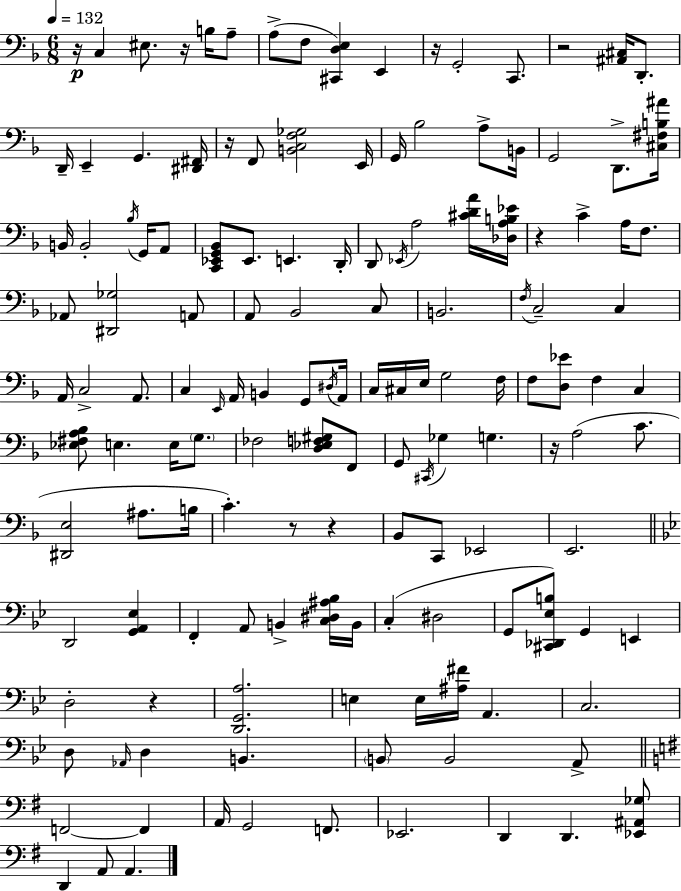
X:1
T:
M:6/8
L:1/8
Q:1/4=132
K:Dm clef=bass
!p!z/2 C,2 ^E,3/2 z/2 =B,/2 !tenuto!A, | (!accent!A, F, [^C,,D,E,]2) E,,2 | z/2 .G,,4 C,,3/2 | z4 [^A,,^C,]/2 .D,,3/2 |
!tenuto!D,,/2 !tenuto!E,,2 G,,3 [^D,,^F,,]/2 | z/2 F,, [=B,,C,F,_G,]4 E,,/2 | G,,/2 B,4 !accent!A, =B,,/2 | G,,4 !accent!D,,3/2 [^C,^F,=B,^A]/2 |
=B,,/2 .=B,,4 {/_B,/2} G,,/2 A,, | [C,,_E,,G,,B,,] _E,,3/2 =E,,3 .D,,/2 | D,, {/_E,,/2} A,4 [^CDA]/2 [_D,A,=B,_E]/2 | z2 !accent!C2 A,/2 F,3/2 |
_A,, [^D,,_G,]4 =A,, | A,, B,,4 C, | =B,,6 | {/F,/2} !tenuto!C,4 C,2 |
A,,/2 !accent!C,4 A,,3/2 | C,2 {E,,/2} A,,/2 =B,,2 G,, {/^D,/2} A,,/2 | C,/2 ^C,/2 E,/2 G,4 F,/2 | F, [D,_E] F,2 C,2 |
[_E,^F,A,B,] =E,3 =E,/2 G,3/2 | _F,4 [D,_E,=F,^G,] =F,, | G,, {/^C,,/2} _G,2 =G,3 | z/2 (A,4 C3/2 |
[^D,,E,]4 ^A,3/2 =B,/2 | .C3) z z2 | B,, C,, _E,,4 | E,,6 ||
K:Gm clef=bass
D,,4 [G,,A,,E,]2 | .F,,2 A,, !accent!=B,,2 [C,^D,^A,_B,]/2 =B,,/2 | (.C,2 ^D,4 | G,, [^C,,_D,,E,=B,]) G,,2 =E,,2 |
.D,4 z2 | [D,,G,,A,]6 | =E,2 =E,/2 [^A,^F]/2 =A,,3 | C,6 |
D, {_A,,/2} D,2 =B,,3 | =B,, =B,,4 !accent!A,, ||
K:G clef=bass
=F,,4- =F,,2 | A,,/2 G,,4 =F,,3/2 | _E,,6 | D,,2 D,,3 [_E,,^A,,_G,] |
D,,2 A,, A,,3 |]